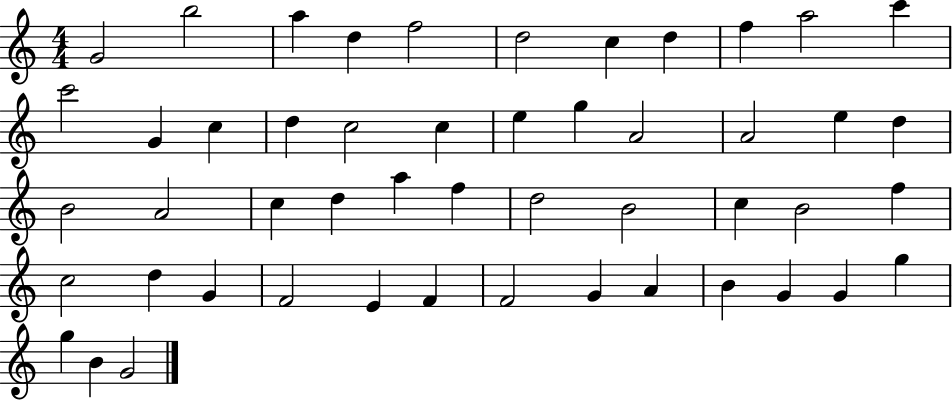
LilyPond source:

{
  \clef treble
  \numericTimeSignature
  \time 4/4
  \key c \major
  g'2 b''2 | a''4 d''4 f''2 | d''2 c''4 d''4 | f''4 a''2 c'''4 | \break c'''2 g'4 c''4 | d''4 c''2 c''4 | e''4 g''4 a'2 | a'2 e''4 d''4 | \break b'2 a'2 | c''4 d''4 a''4 f''4 | d''2 b'2 | c''4 b'2 f''4 | \break c''2 d''4 g'4 | f'2 e'4 f'4 | f'2 g'4 a'4 | b'4 g'4 g'4 g''4 | \break g''4 b'4 g'2 | \bar "|."
}